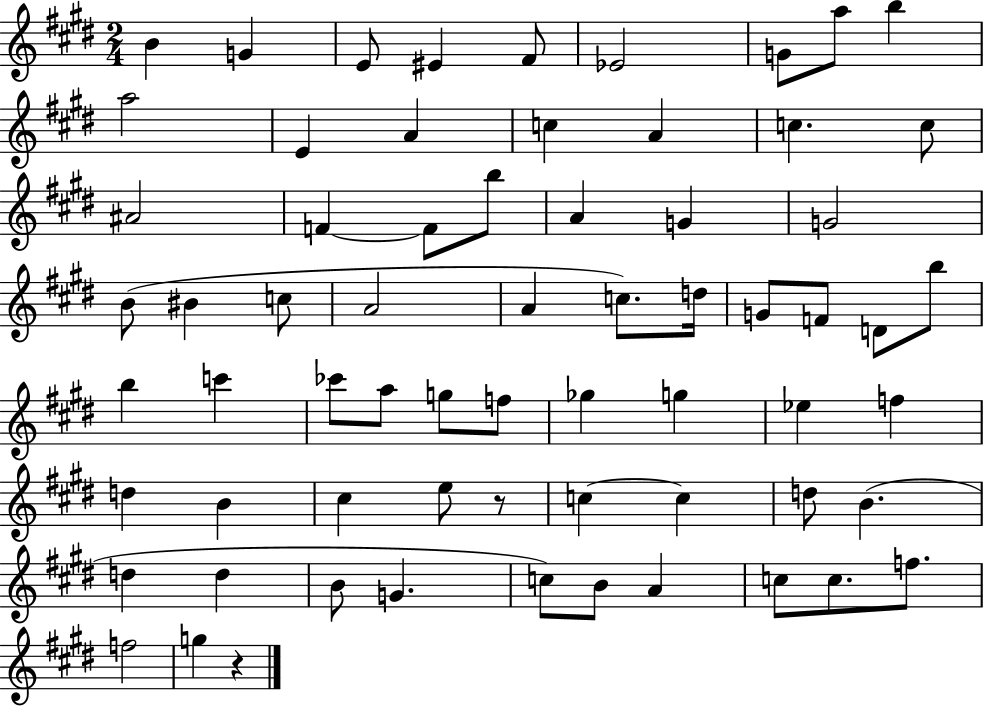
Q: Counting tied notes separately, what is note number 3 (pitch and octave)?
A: E4